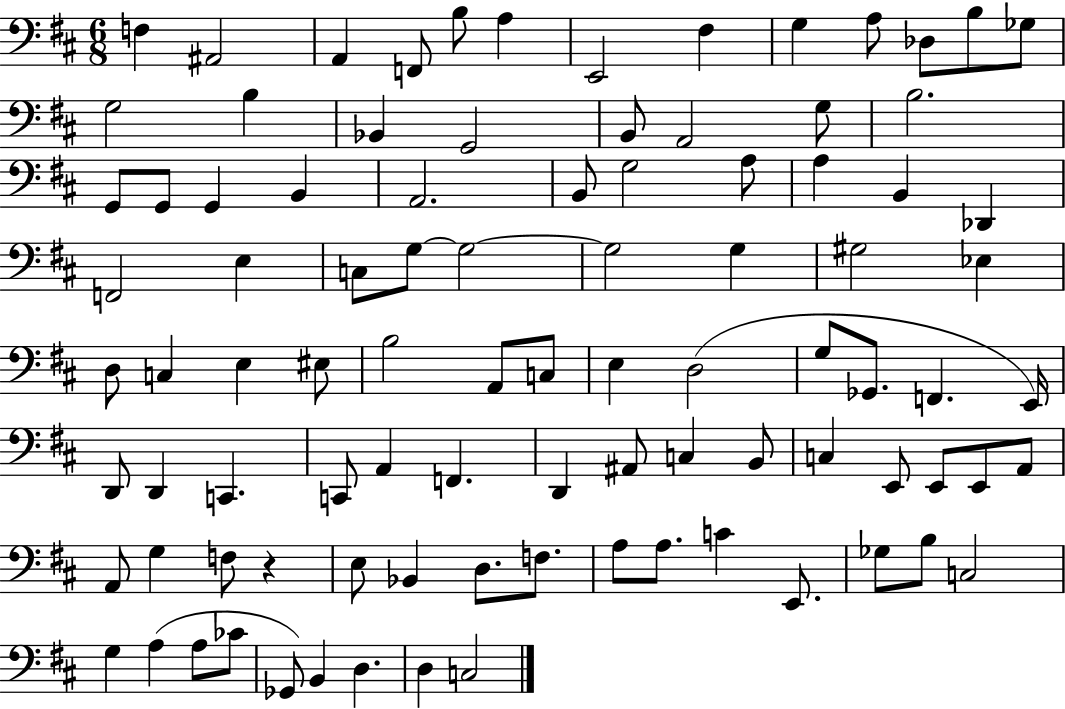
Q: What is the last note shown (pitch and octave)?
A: C3